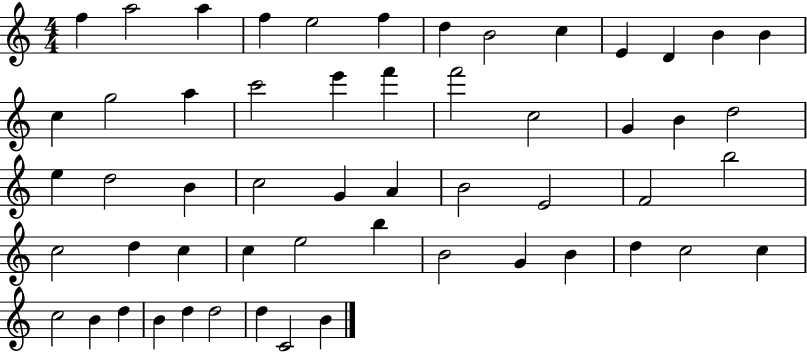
X:1
T:
M:4/4
L:1/8
K:C
f2 a4 a2 | f2 e4 f2 | d2 B4 c2 | E2 D2 B2 B2 |
c2 g4 a2 | c'4 e'2 f'2 | f'4 c4 | G2 B2 d4 |
e2 d4 B2 | c4 G2 A2 | B4 E4 | F4 b4 |
c4 d2 c2 | c2 e4 b2 | B4 G2 B2 | d2 c4 c2 |
c4 B2 d2 | B2 d2 d4 | d2 C4 B2 |]